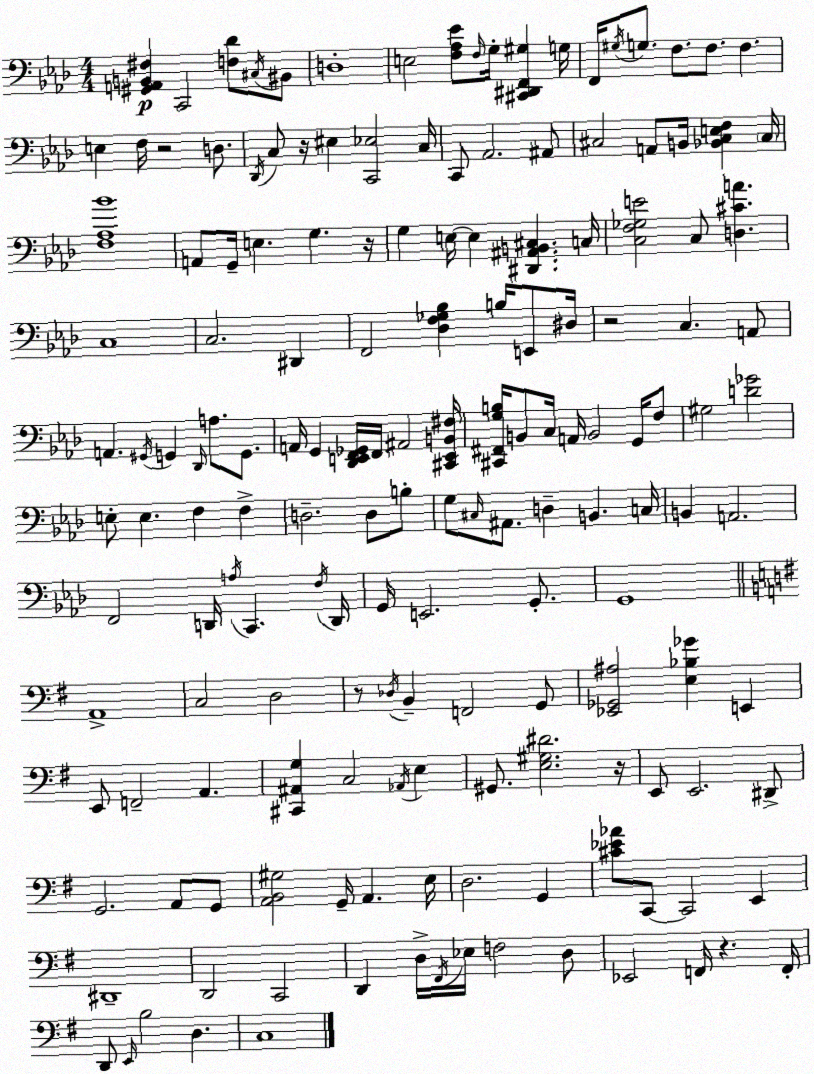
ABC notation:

X:1
T:
M:4/4
L:1/8
K:Fm clef=bass
!p![^G,,=A,,=B,,^F,]2 C,,4 [=F,D] {/^C,/2} ^B,, | .=D,8 | =E,4 [F,A,_E] {F,/2} .G,/2 [^C,,^D,,F,,^G,]2 =G,/2 | F,,/2 {/^G,/2} =G,3/2 F,3/2 F,3/2 F,3 |
=E,2 F,/2 z4 =D,3/2 | {/D,,/2} C, z/2 ^E,2 [C,,_E,]4 C,/2 | C,, A,,6 ^A,, | ^C,4 =A,, =B,,/2 [_B,,^C,=E,F,]2 ^C,/2 |
[F,A,B]8 | =A,, !tenuto!G,,/2 =E,3 G,3 z/2 | G,2 =E,/2- =E,2 [^D,,^A,,=B,,^C,]3 =C,/2 | [C,F,_G,=E]4 C, [=D,^C=A]3 |
C,8 | C,6 ^D,,2 | F,,4 [D,F,_G,B,]2 =B,/2 =E,, ^D,/2 | z4 C,3 =A,, |
=A,,3 {/^G,,/2} =G,,2 {D,,/2} =A,3/2 =G,,3/2 | =A,,/2 G,,2 [D,,=E,,F,,_G,,]/2 F,,/2 ^A,,4 [^C,,=E,,=B,,^F,]/2 | [^C,,^F,,G,=B,]/2 =B,, =C,/2 =A,,/2 =B,,4 G,,/2 =F, | ^G,4 [=D_G]4 |
.=E, =E,3 F,2 !accent!F,2 | !tenuto!=D,6 =D, .=B, | G, {^C,/2} ^A,,3/2 !tenuto!=D,2 =B,,3 =C,/2 | =B,,2 =A,,6 |
F,,4 =D,,/2 {/=A,/2} C,,3 {/F,/2} =D,,/2 | G,,/2 =E,,6 .G,,3/2 | G,,8 ||
K:G clef=bass
!accent!A,,8 | C,4 D,4 | z {/_D,/2} !tenuto!B,,2 =F,,4 G,, | [_E,,_G,,^A,]4 [=E,_B,_G]2 =E,,2 |
E,, !tenuto!=F,,4 A,,3 | [^C,,^A,,G,]2 =C,4 {/_A,,/2} E,2 | ^G,,3/2 [E,^G,^D]6 z/2 | E,, E,,6 !accent!^D,, |
G,,6 A,, G,, | [A,,B,,^G,]4 !tenuto!=G,,/2 A,,3 E,/2 | D,6 G,,2 | [^C_E_A] =C,,- =C,,4 =E,,2 |
!tenuto!^D,,8 | D,,4 C,,4 | D,,2 !accent!D,/2 {/F,,/2} _E,/2 =F,4 D, | _E,,4 =F,,/2 z3 .=F,,/2 |
D,, {E,,/2} B,4 D,3 | C,8 |]